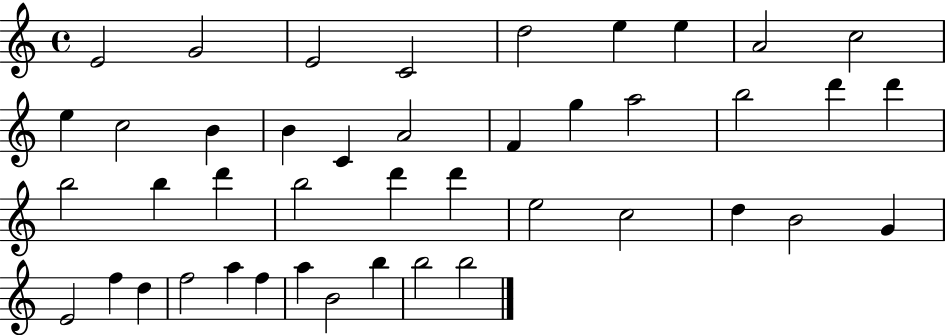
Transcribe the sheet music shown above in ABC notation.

X:1
T:
M:C
L:1/8
K:C
E4 G4 | E4 C4 | d4 e2 e2 | A4 c4 |
e2 c4 B2 | B2 C2 A4 | F2 g2 a4 | b4 d'2 d'2 |
b4 b2 d'2 | b4 d'2 d'2 | e4 c4 | d2 B4 G2 |
E4 f2 d2 | f4 a2 f2 | a2 B4 b2 | b4 b4 |]